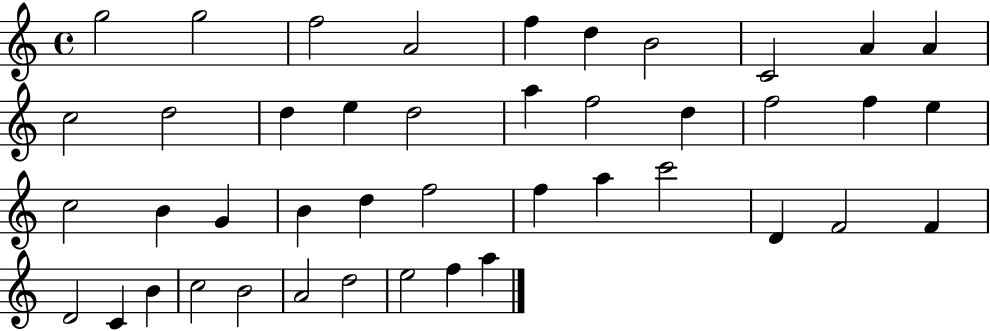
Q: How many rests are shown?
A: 0